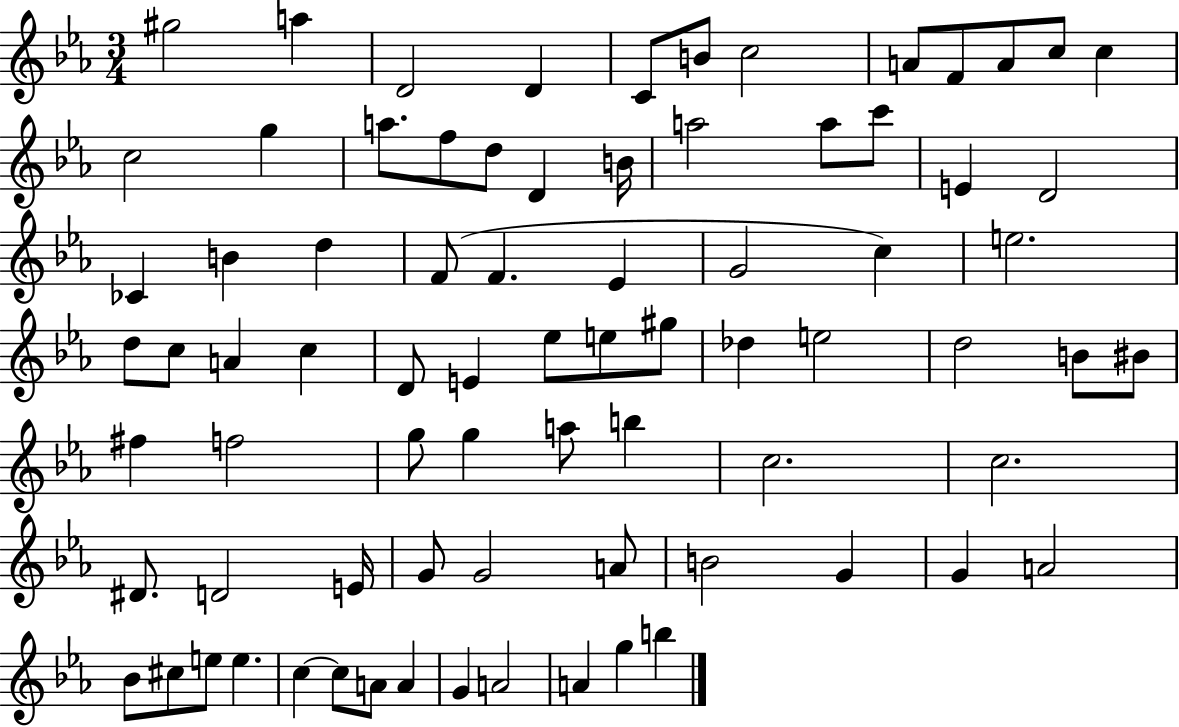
X:1
T:
M:3/4
L:1/8
K:Eb
^g4 =a2 | D4 D2 | C =B c4 | =A F =A c c2 |
c4 g2 | =a3/2 f d D2 =B/2 | =a4 =a c' | =E2 D4 |
_C2 =B2 d2 | (F F3 E2 | G4 c2) | =e6 |
d c =A2 c2 | D =E2 _e =e ^g | _d2 =e4 | d4 =B ^B |
^f2 =f4 | g g2 =a =b2 | c6 | c6 |
^D3/2 =D4 =E/2 | G G4 =A | =B4 G2 | G2 =A4 |
B ^c =e =e3 | c2- c =A =A2 | G2 =A4 | =A2 g2 =b2 |]